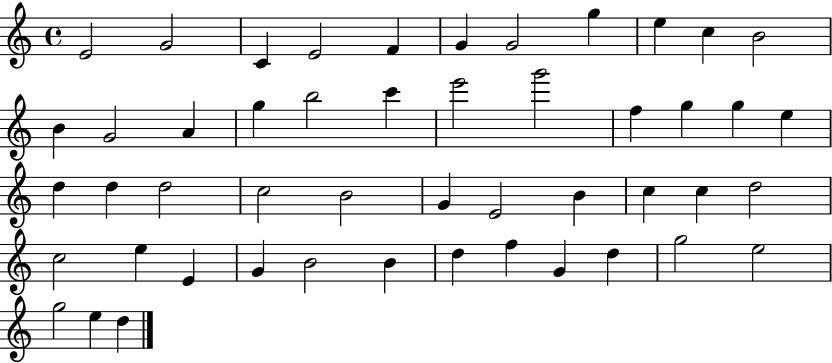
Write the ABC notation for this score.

X:1
T:
M:C
L:1/8
K:C
E4 G4 | C2 E4 F2 | G2 G4 g2 | e2 c2 B4 |
B2 G4 A2 | g2 b4 c'2 | e'4 g'4 | f2 g2 g2 e2 |
d2 d2 d4 | c4 B4 | G2 E4 B2 | c2 c2 d4 |
c4 e2 E2 | G2 B4 B2 | d2 f2 G2 d2 | g4 e4 |
g4 e2 d2 |]